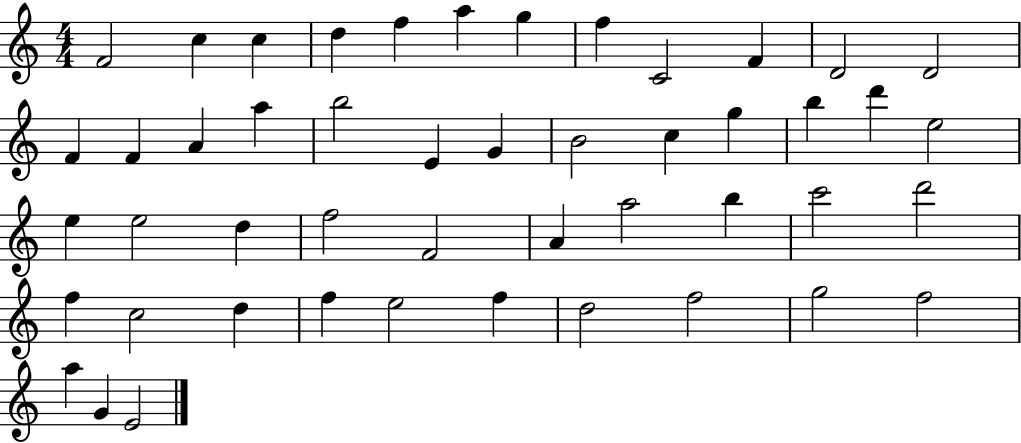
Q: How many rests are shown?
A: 0